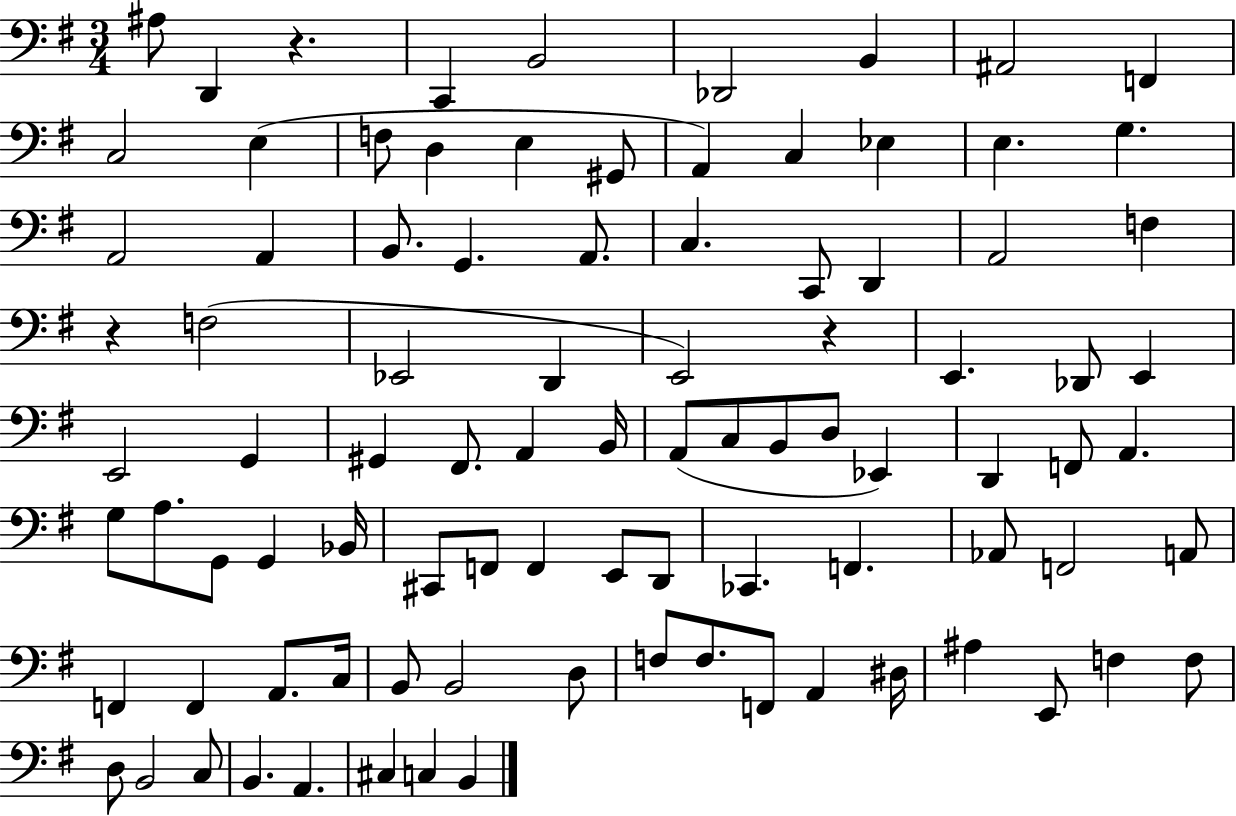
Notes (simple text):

A#3/e D2/q R/q. C2/q B2/h Db2/h B2/q A#2/h F2/q C3/h E3/q F3/e D3/q E3/q G#2/e A2/q C3/q Eb3/q E3/q. G3/q. A2/h A2/q B2/e. G2/q. A2/e. C3/q. C2/e D2/q A2/h F3/q R/q F3/h Eb2/h D2/q E2/h R/q E2/q. Db2/e E2/q E2/h G2/q G#2/q F#2/e. A2/q B2/s A2/e C3/e B2/e D3/e Eb2/q D2/q F2/e A2/q. G3/e A3/e. G2/e G2/q Bb2/s C#2/e F2/e F2/q E2/e D2/e Cb2/q. F2/q. Ab2/e F2/h A2/e F2/q F2/q A2/e. C3/s B2/e B2/h D3/e F3/e F3/e. F2/e A2/q D#3/s A#3/q E2/e F3/q F3/e D3/e B2/h C3/e B2/q. A2/q. C#3/q C3/q B2/q